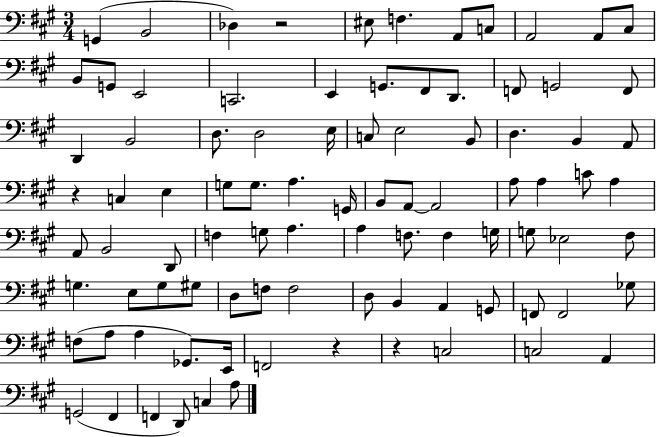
G2/q B2/h Db3/q R/h E#3/e F3/q. A2/e C3/e A2/h A2/e C#3/e B2/e G2/e E2/h C2/h. E2/q G2/e. F#2/e D2/e. F2/e G2/h F2/e D2/q B2/h D3/e. D3/h E3/s C3/e E3/h B2/e D3/q. B2/q A2/e R/q C3/q E3/q G3/e G3/e. A3/q. G2/s B2/e A2/e A2/h A3/e A3/q C4/e A3/q A2/e B2/h D2/e F3/q G3/e A3/q. A3/q F3/e. F3/q G3/s G3/e Eb3/h F#3/e G3/q. E3/e G3/e G#3/e D3/e F3/e F3/h D3/e B2/q A2/q G2/e F2/e F2/h Gb3/e F3/e A3/e A3/q Gb2/e. E2/s F2/h R/q R/q C3/h C3/h A2/q G2/h F#2/q F2/q D2/e C3/q A3/e